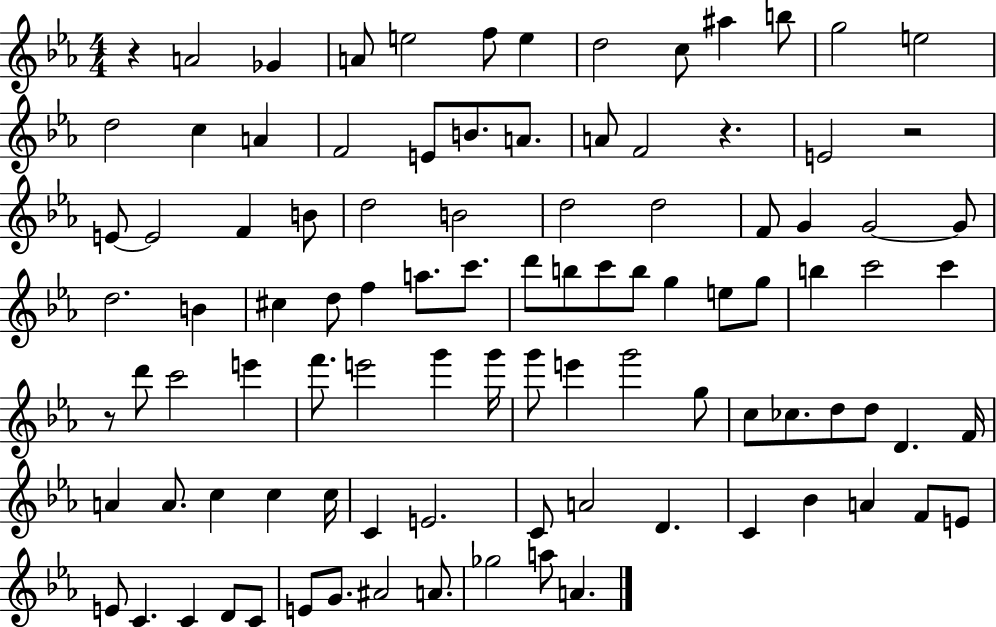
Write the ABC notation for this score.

X:1
T:
M:4/4
L:1/8
K:Eb
z2 =A4 _G2 | =A =e4 f =e2 | d4 c ^a2 =b | g4 =e4 |
d4 c2 =A2 | F4 =E =B3/2 =A3/2 | =A F4 z3 | =E4 z4 |
=E- =E4 F2 =B | d4 =B4 | d4 d4 | F G2 G4- G |
d6 =B2 | ^c2 d f2 =a3/2 =c'3/2 | d' =b c' =b g2 =e g | =b2 c'4 c'2 |
z d' c'4 =e'2 | f'3/2 =e'4 g'2 g'/2 | g' =e'2 g'4 g | c _c3/2 d d D3 F/2 |
=A2 =A3/2 c2 c2 c/2 | C2 =E6 | C =A4 D3 | C2 B2 =A2 F =E |
=E C3 C2 D C | =E G3/2 ^A4 =A3/2 | _g4 =a =A3 |]